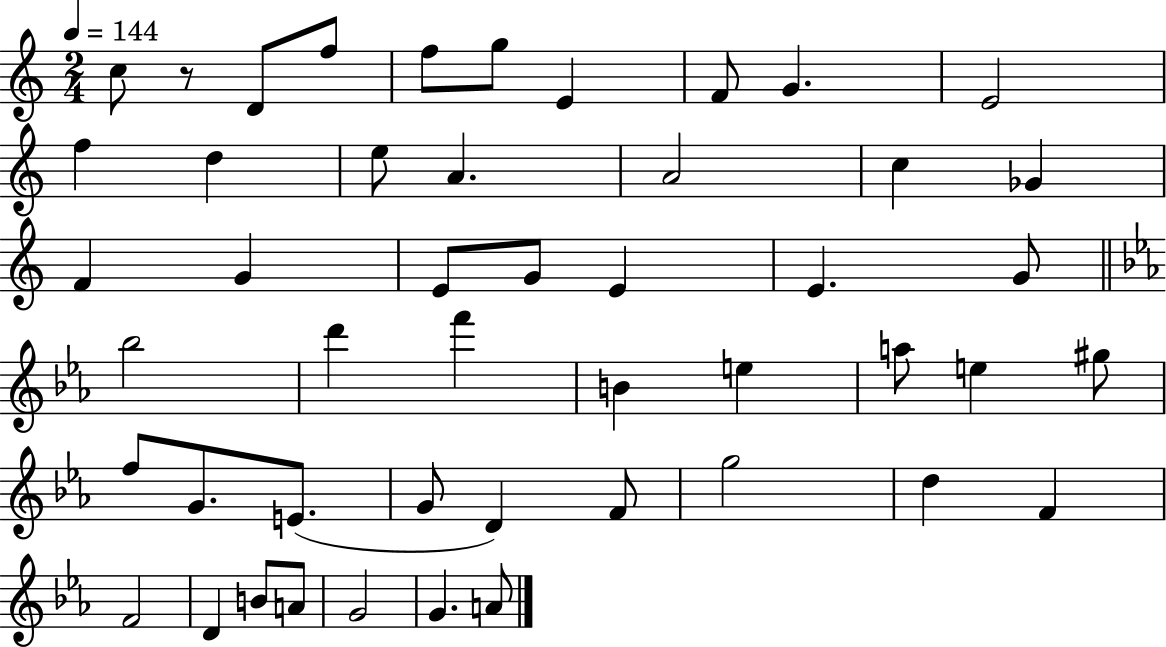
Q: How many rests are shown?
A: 1